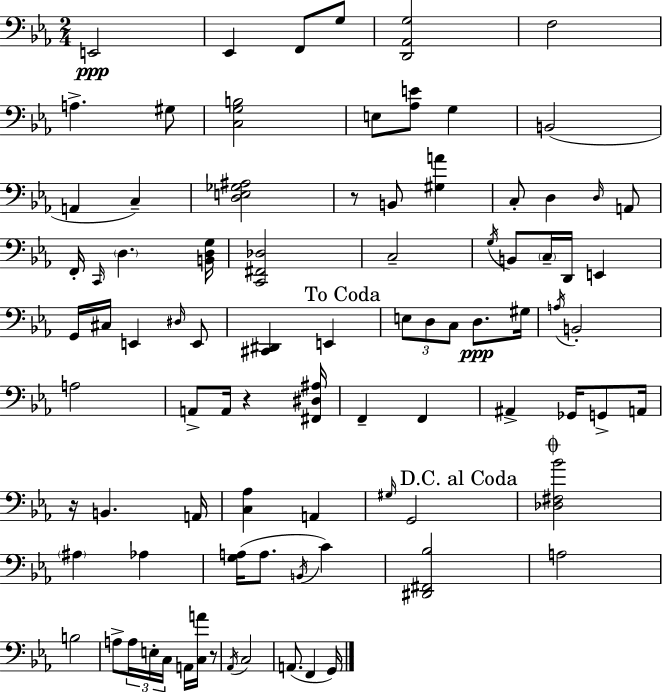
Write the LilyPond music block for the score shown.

{
  \clef bass
  \numericTimeSignature
  \time 2/4
  \key c \minor
  e,2\ppp | ees,4 f,8 g8 | <d, aes, g>2 | f2 | \break a4.-> gis8 | <c g b>2 | e8 <aes e'>8 g4 | b,2( | \break a,4 c4--) | <d e ges ais>2 | r8 b,8 <gis a'>4 | c8-. d4 \grace { d16 } a,8 | \break f,16-. \grace { c,16 } \parenthesize d4. <b, d g>16 | <c, fis, des>2 | c2-- | \acciaccatura { g16 } b,8 \parenthesize c16-- d,16 e,4 | \break g,16 cis16 e,4 \grace { dis16 } e,8 | <cis, dis,>4 e,4 | \once \override Score.RehearsalMark.break-visibility = #begin-of-line-invisible \once \override Score.RehearsalMark.self-alignment-X = #RIGHT \mark "To Coda" \tuplet 3/2 { e8 d8 c8 } d8.\ppp gis16 | \acciaccatura { a16 } b,2-. | \break a2 | a,8-> a,16 r4 <fis, dis ais>16 | f,4-- f,4 | ais,4-> ges,16 g,8-> a,16 | \break r16 b,4. a,16 | <c aes>4 a,4 | \grace { gis16 } g,2 | \once \override Score.RehearsalMark.break-visibility = #begin-of-line-invisible \once \override Score.RehearsalMark.self-alignment-X = #RIGHT \mark "D.C. al Coda" <>^\markup { \musicglyph "scripts.coda" } <des fis bes'>2 | \break \parenthesize ais4 aes4 | <g a>16( a8. \acciaccatura { b,16 } c'4) | <dis, fis, bes>2 | a2 | \break b2 | a8-> \tuplet 3/2 { a16 e16-. c16 } a,16 <c a'>16 r8 | \acciaccatura { aes,16 } c2 | a,8.( f,4 g,16) | \break \bar "|."
}